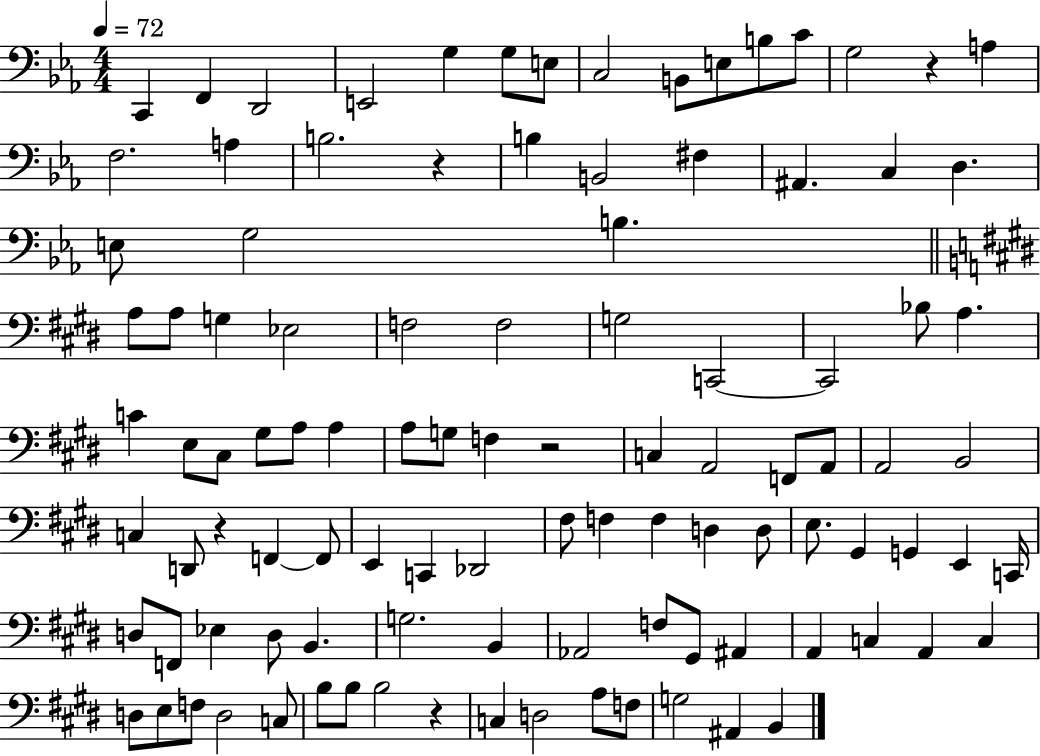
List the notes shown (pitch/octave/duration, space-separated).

C2/q F2/q D2/h E2/h G3/q G3/e E3/e C3/h B2/e E3/e B3/e C4/e G3/h R/q A3/q F3/h. A3/q B3/h. R/q B3/q B2/h F#3/q A#2/q. C3/q D3/q. E3/e G3/h B3/q. A3/e A3/e G3/q Eb3/h F3/h F3/h G3/h C2/h C2/h Bb3/e A3/q. C4/q E3/e C#3/e G#3/e A3/e A3/q A3/e G3/e F3/q R/h C3/q A2/h F2/e A2/e A2/h B2/h C3/q D2/e R/q F2/q F2/e E2/q C2/q Db2/h F#3/e F3/q F3/q D3/q D3/e E3/e. G#2/q G2/q E2/q C2/s D3/e F2/e Eb3/q D3/e B2/q. G3/h. B2/q Ab2/h F3/e G#2/e A#2/q A2/q C3/q A2/q C3/q D3/e E3/e F3/e D3/h C3/e B3/e B3/e B3/h R/q C3/q D3/h A3/e F3/e G3/h A#2/q B2/q